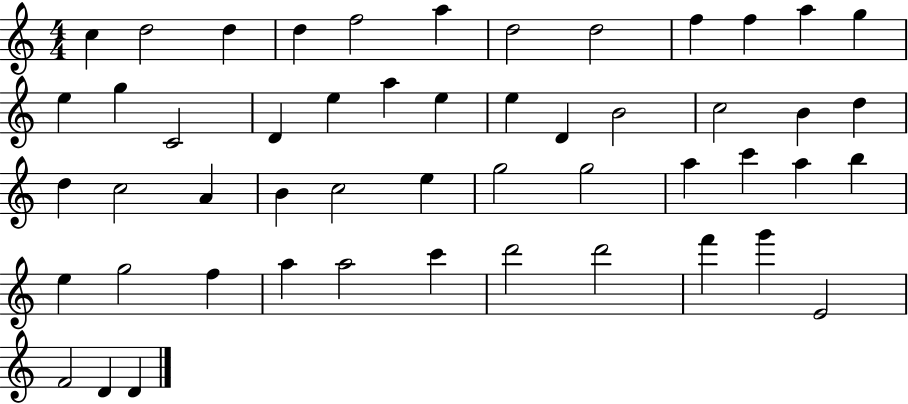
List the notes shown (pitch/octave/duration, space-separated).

C5/q D5/h D5/q D5/q F5/h A5/q D5/h D5/h F5/q F5/q A5/q G5/q E5/q G5/q C4/h D4/q E5/q A5/q E5/q E5/q D4/q B4/h C5/h B4/q D5/q D5/q C5/h A4/q B4/q C5/h E5/q G5/h G5/h A5/q C6/q A5/q B5/q E5/q G5/h F5/q A5/q A5/h C6/q D6/h D6/h F6/q G6/q E4/h F4/h D4/q D4/q